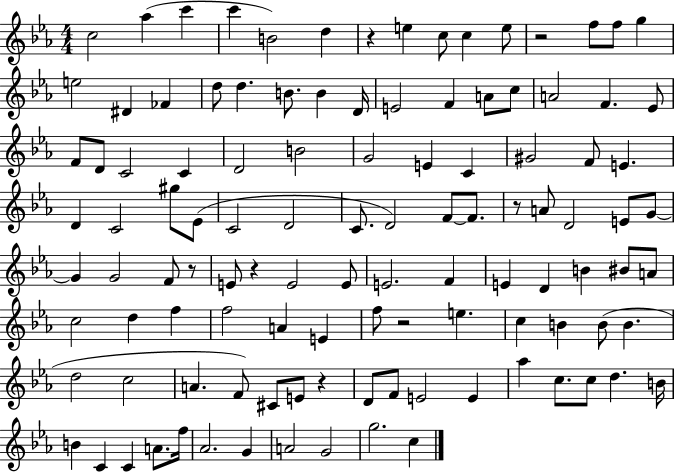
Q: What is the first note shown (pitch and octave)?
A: C5